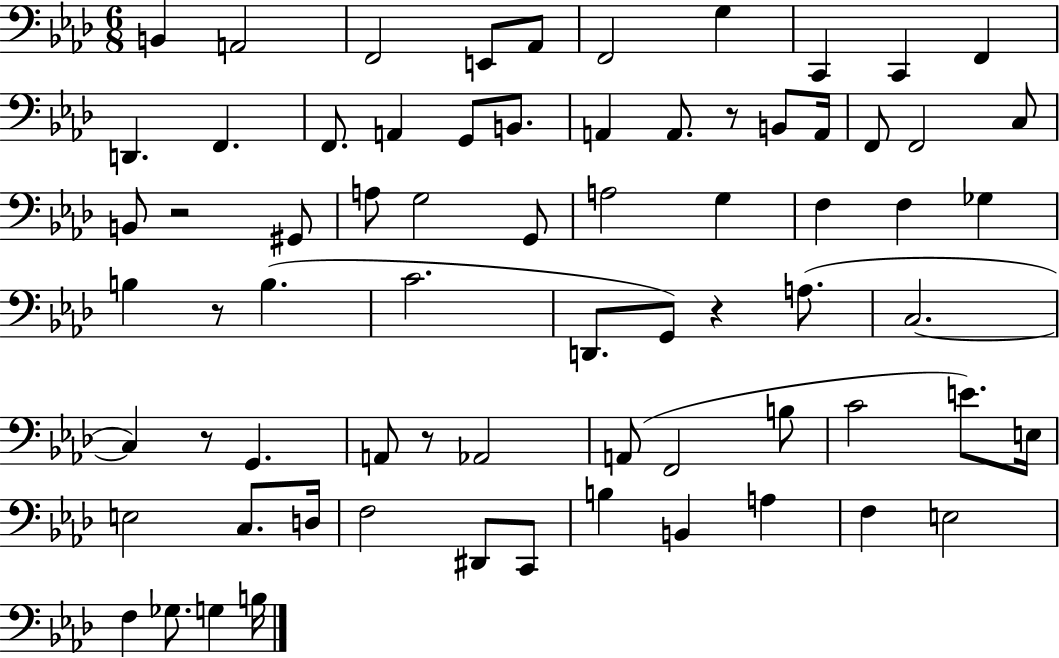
{
  \clef bass
  \numericTimeSignature
  \time 6/8
  \key aes \major
  b,4 a,2 | f,2 e,8 aes,8 | f,2 g4 | c,4 c,4 f,4 | \break d,4. f,4. | f,8. a,4 g,8 b,8. | a,4 a,8. r8 b,8 a,16 | f,8 f,2 c8 | \break b,8 r2 gis,8 | a8 g2 g,8 | a2 g4 | f4 f4 ges4 | \break b4 r8 b4.( | c'2. | d,8. g,8) r4 a8.( | c2.~ | \break c4) r8 g,4. | a,8 r8 aes,2 | a,8( f,2 b8 | c'2 e'8.) e16 | \break e2 c8. d16 | f2 dis,8 c,8 | b4 b,4 a4 | f4 e2 | \break f4 ges8. g4 b16 | \bar "|."
}